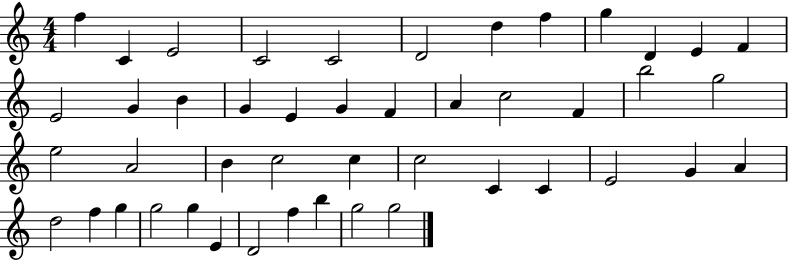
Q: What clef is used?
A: treble